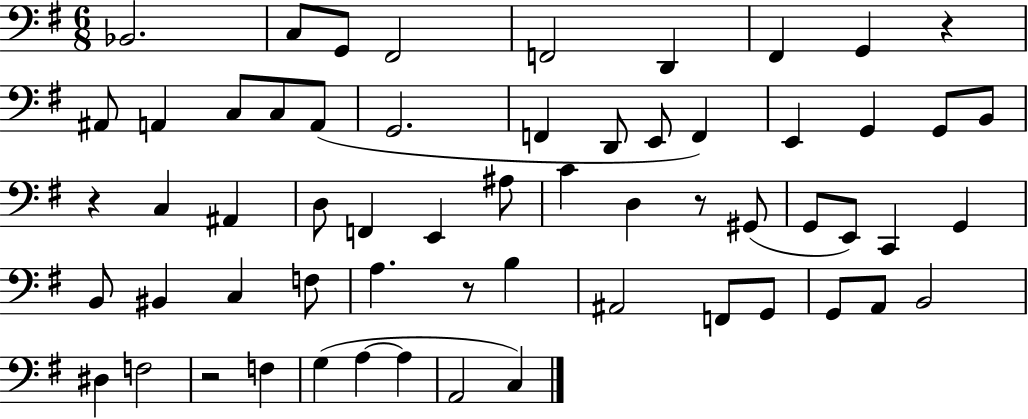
X:1
T:
M:6/8
L:1/8
K:G clef=bass
_B,,6 | C, G,, F,,4 | =F,,4 D,,2 | F,,2 G,,2 z2 |
^A,, =A,,2 C, C, (=A,, | G,,6 | =F,,2 D,, E,, =F,,2) | E,,2 G,,2 G,, B,, |
z2 C,2 ^A,,2 | D, =F,,2 E,,2 ^A, | C2 D,2 z (^G,, | G,, E,,) C,,2 G,,2 |
B,, ^B,,2 C,2 =F, | A,3 z B,2 | ^A,,4 =F,, G,, | G,, A,, B,,4 |
^D,2 =F,4 | z4 =F,2 | (G,2 A,2- A,2 | A,,4 C,2) |]